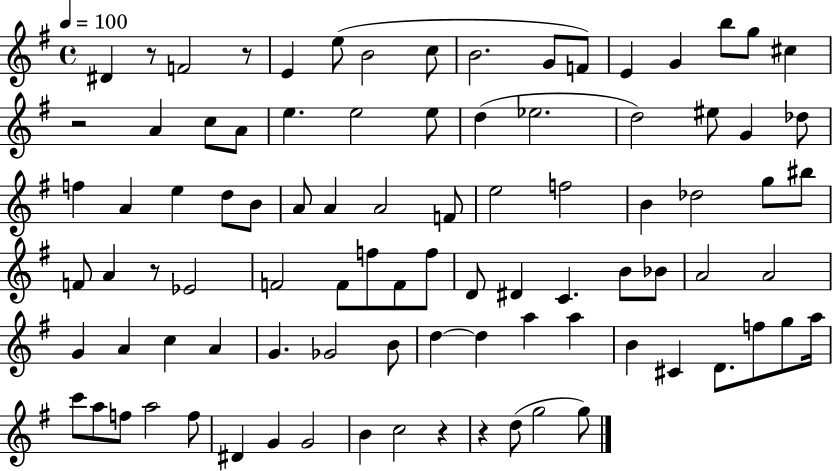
{
  \clef treble
  \time 4/4
  \defaultTimeSignature
  \key g \major
  \tempo 4 = 100
  dis'4 r8 f'2 r8 | e'4 e''8( b'2 c''8 | b'2. g'8 f'8) | e'4 g'4 b''8 g''8 cis''4 | \break r2 a'4 c''8 a'8 | e''4. e''2 e''8 | d''4( ees''2. | d''2) eis''8 g'4 des''8 | \break f''4 a'4 e''4 d''8 b'8 | a'8 a'4 a'2 f'8 | e''2 f''2 | b'4 des''2 g''8 bis''8 | \break f'8 a'4 r8 ees'2 | f'2 f'8 f''8 f'8 f''8 | d'8 dis'4 c'4. b'8 bes'8 | a'2 a'2 | \break g'4 a'4 c''4 a'4 | g'4. ges'2 b'8 | d''4~ d''4 a''4 a''4 | b'4 cis'4 d'8. f''8 g''8 a''16 | \break c'''8 a''8 f''8 a''2 f''8 | dis'4 g'4 g'2 | b'4 c''2 r4 | r4 d''8( g''2 g''8) | \break \bar "|."
}